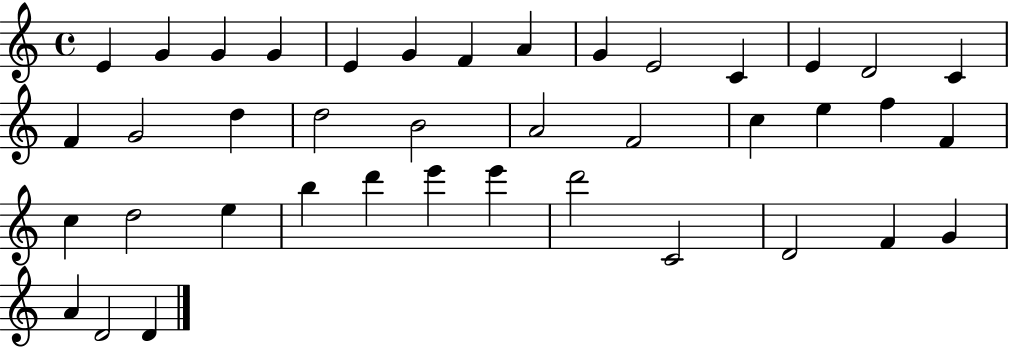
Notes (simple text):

E4/q G4/q G4/q G4/q E4/q G4/q F4/q A4/q G4/q E4/h C4/q E4/q D4/h C4/q F4/q G4/h D5/q D5/h B4/h A4/h F4/h C5/q E5/q F5/q F4/q C5/q D5/h E5/q B5/q D6/q E6/q E6/q D6/h C4/h D4/h F4/q G4/q A4/q D4/h D4/q